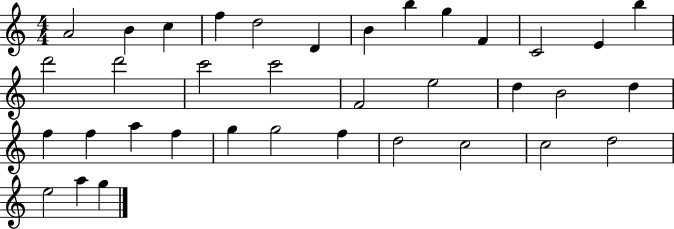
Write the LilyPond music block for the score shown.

{
  \clef treble
  \numericTimeSignature
  \time 4/4
  \key c \major
  a'2 b'4 c''4 | f''4 d''2 d'4 | b'4 b''4 g''4 f'4 | c'2 e'4 b''4 | \break d'''2 d'''2 | c'''2 c'''2 | f'2 e''2 | d''4 b'2 d''4 | \break f''4 f''4 a''4 f''4 | g''4 g''2 f''4 | d''2 c''2 | c''2 d''2 | \break e''2 a''4 g''4 | \bar "|."
}